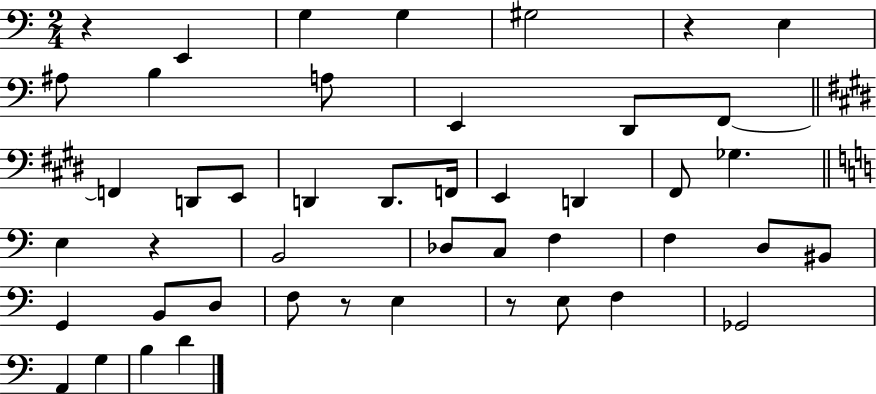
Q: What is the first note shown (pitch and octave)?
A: E2